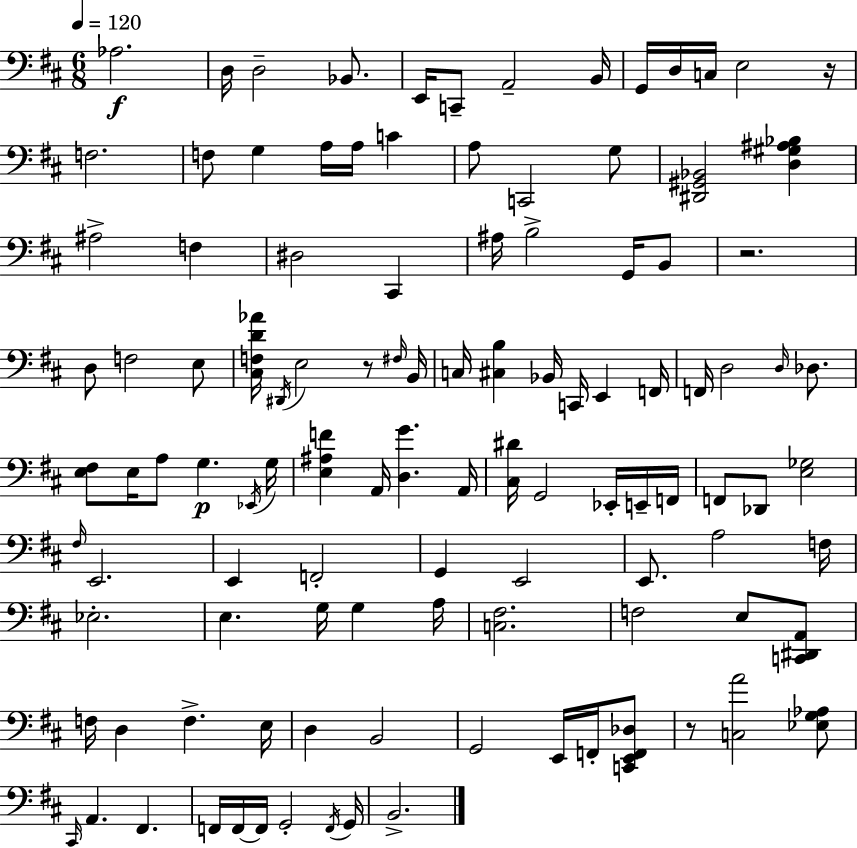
{
  \clef bass
  \numericTimeSignature
  \time 6/8
  \key d \major
  \tempo 4 = 120
  aes2.\f | d16 d2-- bes,8. | e,16 c,8-- a,2-- b,16 | g,16 d16 c16 e2 r16 | \break f2. | f8 g4 a16 a16 c'4 | a8 c,2 g8 | <dis, gis, bes,>2 <d gis ais bes>4 | \break ais2-> f4 | dis2 cis,4 | ais16 b2-> g,16 b,8 | r2. | \break d8 f2 e8 | <cis f d' aes'>16 \acciaccatura { dis,16 } e2 r8 \grace { fis16 } b,16 | c16 <cis b>4 bes,16 c,16 e,4 f,16 | f,16 d2 \grace { d16 } des8. | \break <e fis>8 e16 a8 g4.\p \acciaccatura { ees,16 } g16 | <e ais f'>4 a,16 <d g'>4. a,16 | <cis dis'>16 g,2 ees,16-. e,16-- f,16 | f,8 des,8 <e ges>2 | \break \grace { fis16 } e,2. | e,4 f,2-. | g,4 e,2 | e,8. a2 f16 | \break ees2.-. | e4. g16 g4 a16 | <c fis>2. | f2 e8 <c, dis, a,>8 | \break f16 d4 f4.-> e16 | d4 b,2 | g,2 e,16 f,16-. <c, e, f, des>8 | r8 <c a'>2 <ees g aes>8 | \break \grace { cis,16 } a,4. fis,4. | f,16 f,16~ f,16 g,2-. \acciaccatura { f,16 } g,16 | b,2.-> | \bar "|."
}